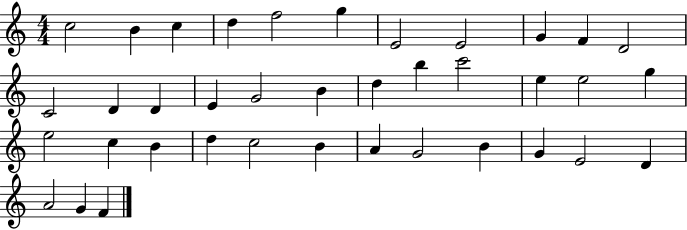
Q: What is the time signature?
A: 4/4